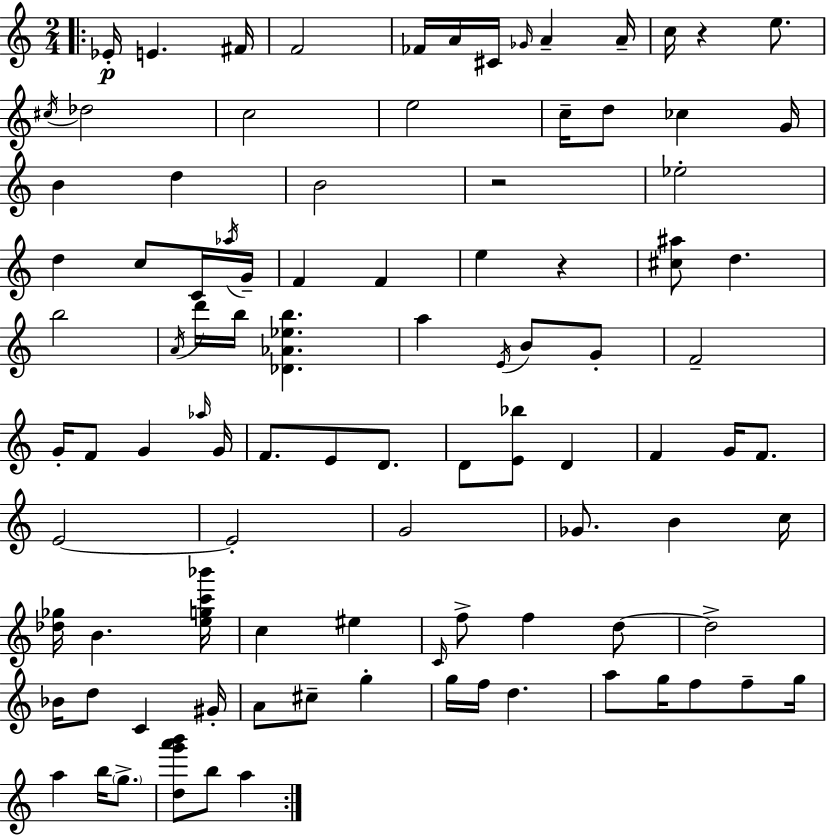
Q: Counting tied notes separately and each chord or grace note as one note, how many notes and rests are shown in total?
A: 98